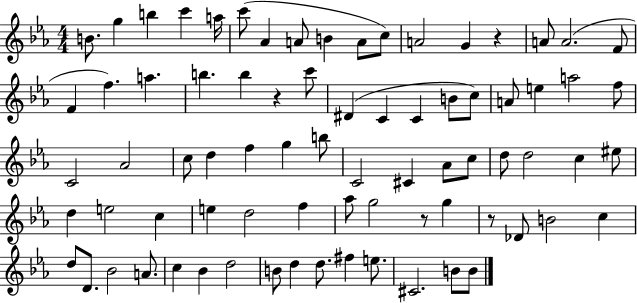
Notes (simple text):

B4/e. G5/q B5/q C6/q A5/s C6/e Ab4/q A4/e B4/q A4/e C5/e A4/h G4/q R/q A4/e A4/h. F4/e F4/q F5/q. A5/q. B5/q. B5/q R/q C6/e D#4/q C4/q C4/q B4/e C5/e A4/e E5/q A5/h F5/e C4/h Ab4/h C5/e D5/q F5/q G5/q B5/e C4/h C#4/q Ab4/e C5/e D5/e D5/h C5/q E#5/e D5/q E5/h C5/q E5/q D5/h F5/q Ab5/e G5/h R/e G5/q R/e Db4/e B4/h C5/q D5/e D4/e. Bb4/h A4/e. C5/q Bb4/q D5/h B4/e D5/q D5/e. F#5/q E5/e. C#4/h. B4/e B4/e